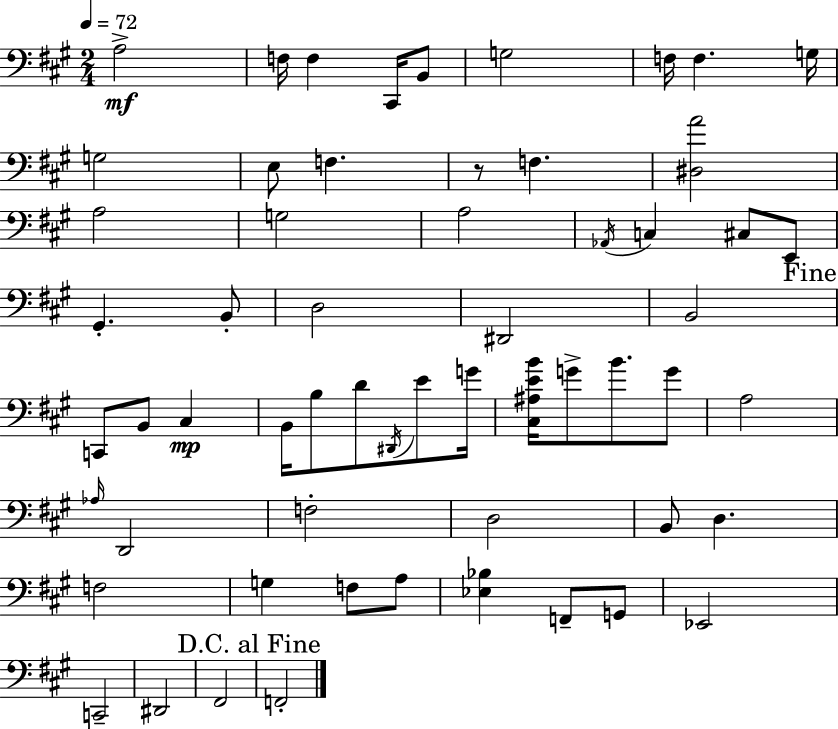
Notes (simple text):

A3/h F3/s F3/q C#2/s B2/e G3/h F3/s F3/q. G3/s G3/h E3/e F3/q. R/e F3/q. [D#3,A4]/h A3/h G3/h A3/h {Ab2/s} C3/q C#3/e E2/e G#2/q. B2/e D3/h D#2/h B2/h C2/e B2/e C#3/q B2/s B3/e D4/e {D#2/s} E4/e G4/s [C#3,A#3,E4,B4]/s G4/e B4/e. G4/e A3/h {Ab3/s} D2/h F3/h D3/h B2/e D3/q. F3/h G3/q F3/e A3/e [Eb3,Bb3]/q F2/e G2/e Eb2/h C2/h D#2/h F#2/h F2/h